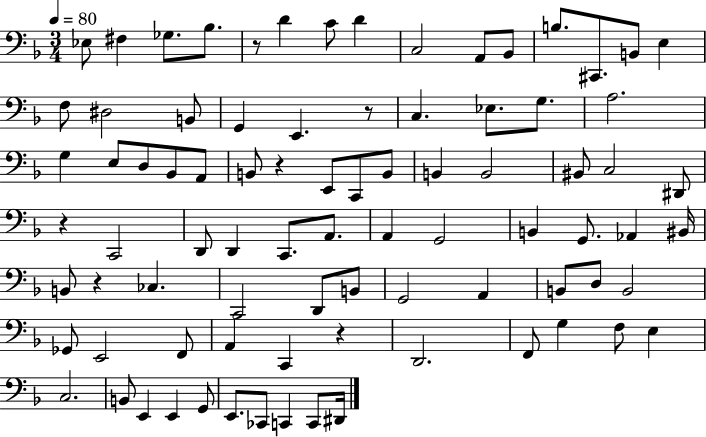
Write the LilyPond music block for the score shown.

{
  \clef bass
  \numericTimeSignature
  \time 3/4
  \key f \major
  \tempo 4 = 80
  ees8 fis4 ges8. bes8. | r8 d'4 c'8 d'4 | c2 a,8 bes,8 | b8. cis,8. b,8 e4 | \break f8 dis2 b,8 | g,4 e,4. r8 | c4. ees8. g8. | a2. | \break g4 e8 d8 bes,8 a,8 | b,8 r4 e,8 c,8 b,8 | b,4 b,2 | bis,8 c2 dis,8 | \break r4 c,2 | d,8 d,4 c,8. a,8. | a,4 g,2 | b,4 g,8. aes,4 bis,16 | \break b,8 r4 ces4. | c,2 d,8 b,8 | g,2 a,4 | b,8 d8 b,2 | \break ges,8 e,2 f,8 | a,4 c,4 r4 | d,2. | f,8 g4 f8 e4 | \break c2. | b,8 e,4 e,4 g,8 | e,8. ces,8 c,4 c,8 dis,16 | \bar "|."
}